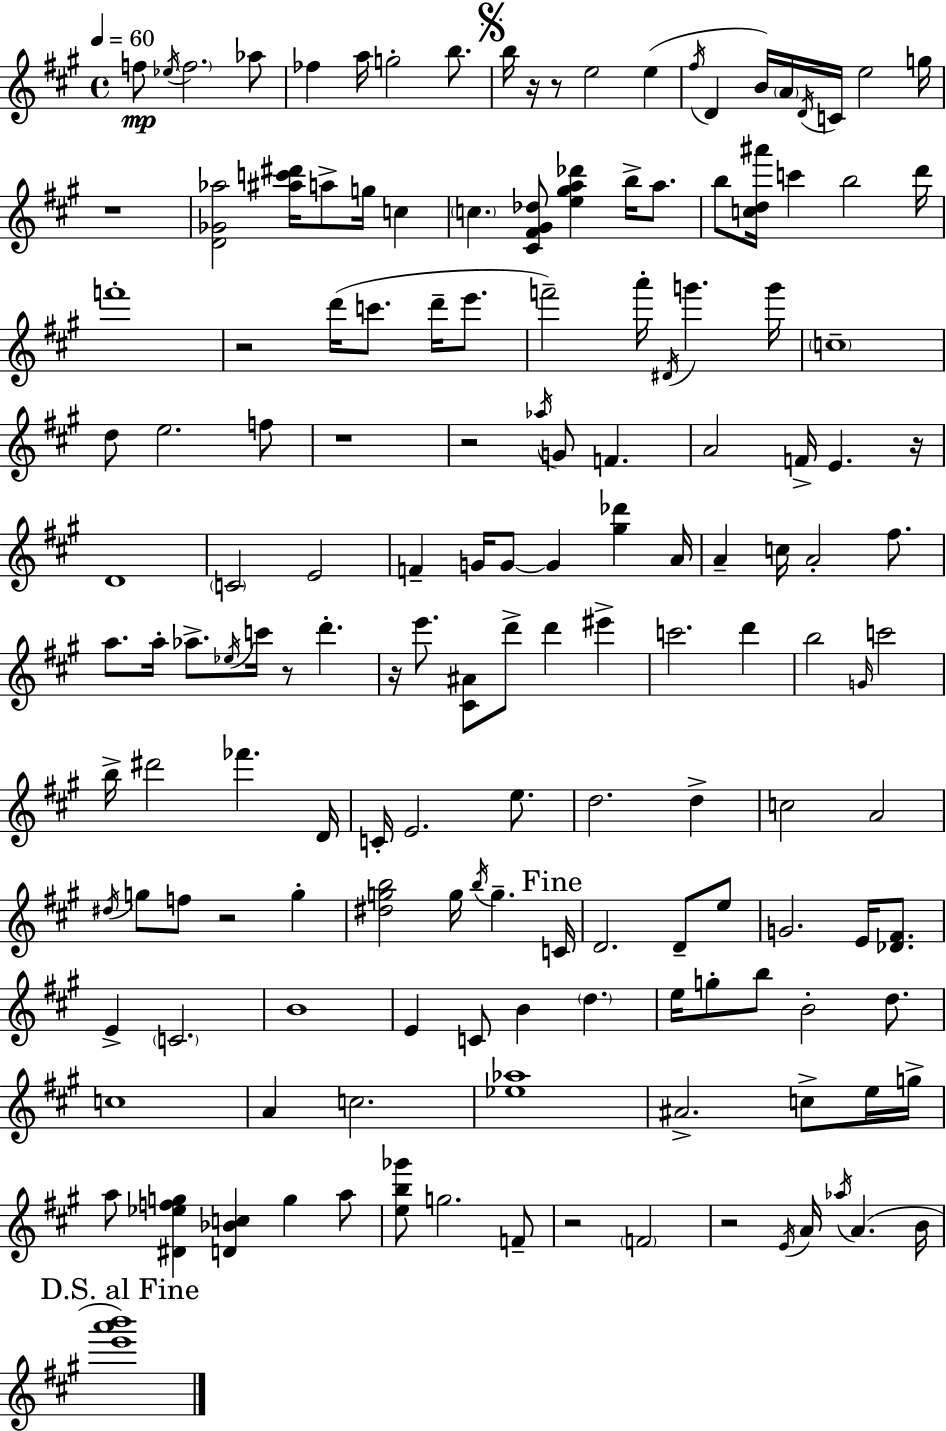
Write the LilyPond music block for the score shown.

{
  \clef treble
  \time 4/4
  \defaultTimeSignature
  \key a \major
  \tempo 4 = 60
  f''8\mp \acciaccatura { ees''16 } \parenthesize f''2. aes''8 | fes''4 a''16 g''2-. b''8. | \mark \markup { \musicglyph "scripts.segno" } b''16 r16 r8 e''2 e''4( | \acciaccatura { fis''16 } d'4 b'16) \parenthesize a'16 \acciaccatura { d'16 } c'16 e''2 g''16 | \break r1 | <d' ges' aes''>2 <ais'' c''' dis'''>16 a''8-> g''16 c''4 | \parenthesize c''4. <cis' fis' gis' des''>8 <e'' gis'' a'' des'''>4 b''16-> a''8. | b''8 <c'' d'' ais'''>16 c'''4 b''2 d'''16 | \break f'''1-. | r2 d'''16( c'''8. d'''16-- e'''8. | f'''2--) a'''16-. \acciaccatura { dis'16 } g'''4. g'''16 | \parenthesize c''1-- | \break d''8 e''2. f''8 | r1 | r2 \acciaccatura { aes''16 } g'8 f'4. | a'2 f'16-> e'4. r16 | \break d'1 | \parenthesize c'2 e'2 | f'4-- g'16 g'8~ g'4 <gis'' des'''>4 a'16 | a'4-- c''16 a'2-. fis''8. | \break a''8. a''16-. aes''8.-> \acciaccatura { ees''16 } c'''16 r8 d'''4.-. | r16 e'''8. <cis' ais'>8 d'''8-> d'''4 eis'''4-> | c'''2. d'''4 | b''2 \grace { g'16 } c'''2 | \break b''16-> dis'''2 fes'''4. d'16 | c'16-. e'2. e''8. | d''2. d''4-> | c''2 a'2 | \break \acciaccatura { dis''16 } g''8 f''8 r2 g''4-. | <dis'' g'' b''>2 g''16 \acciaccatura { b''16 } g''4.-- c'16 | \once \override Score.RehearsalMark.break-visibility = #begin-of-line-invisible \once \override Score.RehearsalMark.self-alignment-X = #RIGHT \mark "Fine" d'2. d'8-- e''8 | g'2. e'16 <des' fis'>8. | \break e'4-> \parenthesize c'2. | b'1 | e'4 c'8 b'4 \parenthesize d''4. | e''16 g''8-. b''8 b'2-. d''8. | \break c''1 | a'4 c''2. | <ees'' aes''>1 | ais'2.-> c''8-> e''16 g''16-> | \break a''8 <dis' ees'' f'' g''>4 <d' bes' c''>4 g''4 a''8 | <e'' b'' ges'''>8 g''2. f'8-- | r2 \parenthesize f'2 | r2 \acciaccatura { e'16 } a'16 \acciaccatura { aes''16 } a'4.( b'16 | \break <e''' a''' b'''>1) | \once \override Score.RehearsalMark.break-visibility = #begin-of-line-invisible \once \override Score.RehearsalMark.self-alignment-X = #RIGHT \mark "D.S. al Fine" \bar "|."
}